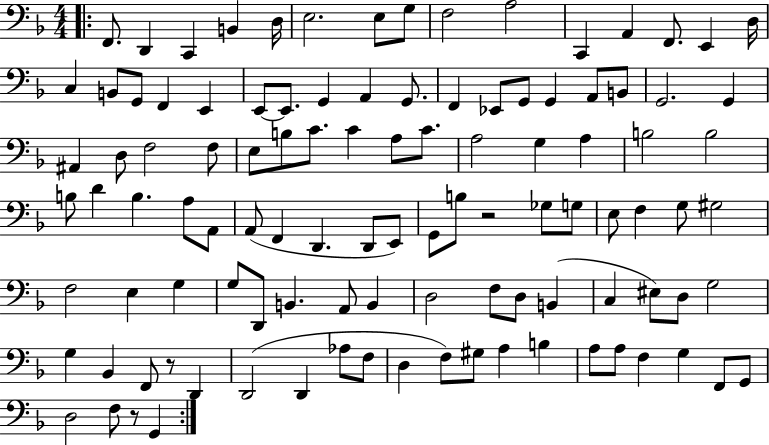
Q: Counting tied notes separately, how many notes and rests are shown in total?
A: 107